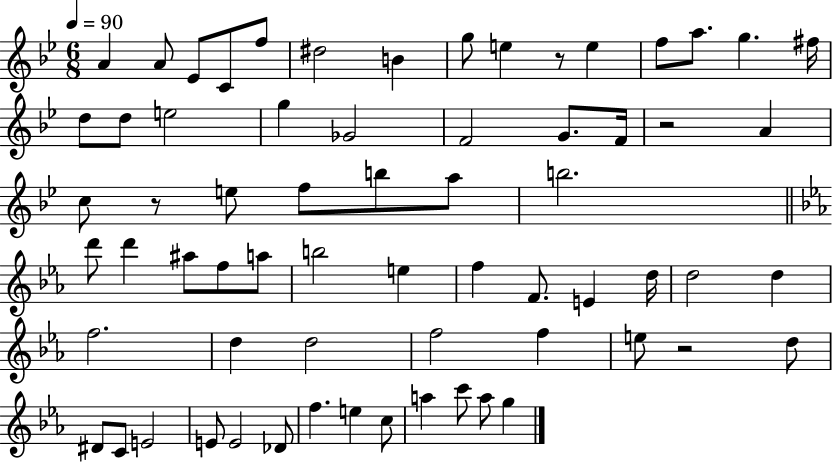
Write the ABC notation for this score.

X:1
T:
M:6/8
L:1/8
Q:1/4=90
K:Bb
A2 A E C f | ^d4 =B2 | g =e2 z =e2 | f a3/2 g3 ^f/2 |
d d =e4 | g2 _G4 | F4 G3/2 F/2 | z4 A2 |
c z =e f =b a | =b6 ||
K:Eb
d' d'2 ^a f =a | =b4 =e2 | f2 F3/2 =E2 d/2 | d4 d2 |
f6 | d2 d4 | f4 f2 | =e z4 d |
^D C =E4 | =E =E4 _D | f3 =e2 c | =a2 c' =a g2 |]